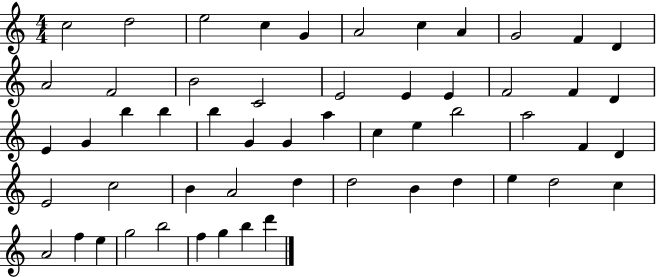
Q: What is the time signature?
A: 4/4